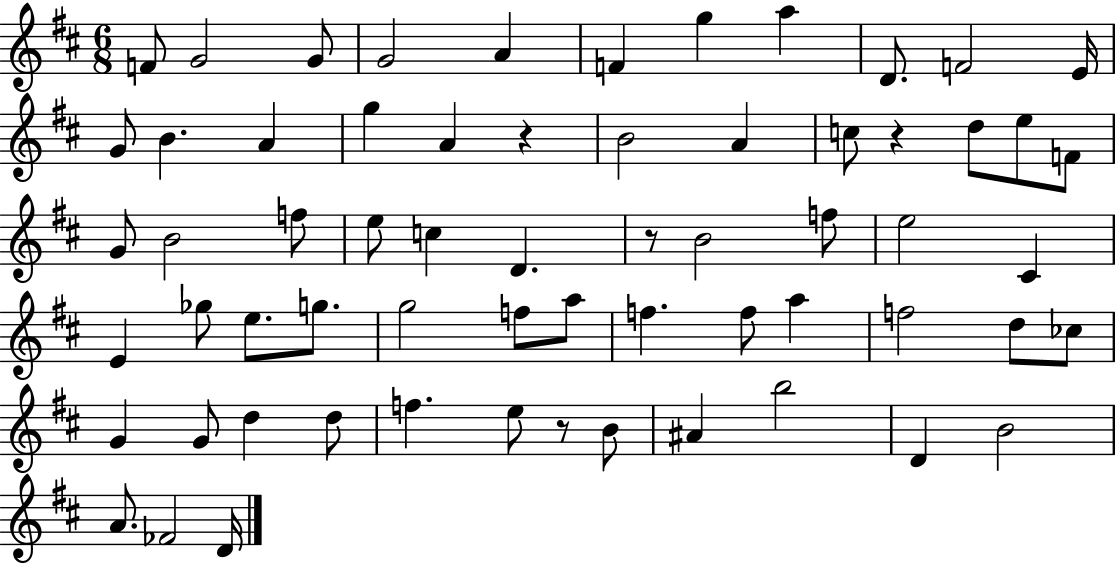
{
  \clef treble
  \numericTimeSignature
  \time 6/8
  \key d \major
  f'8 g'2 g'8 | g'2 a'4 | f'4 g''4 a''4 | d'8. f'2 e'16 | \break g'8 b'4. a'4 | g''4 a'4 r4 | b'2 a'4 | c''8 r4 d''8 e''8 f'8 | \break g'8 b'2 f''8 | e''8 c''4 d'4. | r8 b'2 f''8 | e''2 cis'4 | \break e'4 ges''8 e''8. g''8. | g''2 f''8 a''8 | f''4. f''8 a''4 | f''2 d''8 ces''8 | \break g'4 g'8 d''4 d''8 | f''4. e''8 r8 b'8 | ais'4 b''2 | d'4 b'2 | \break a'8. fes'2 d'16 | \bar "|."
}